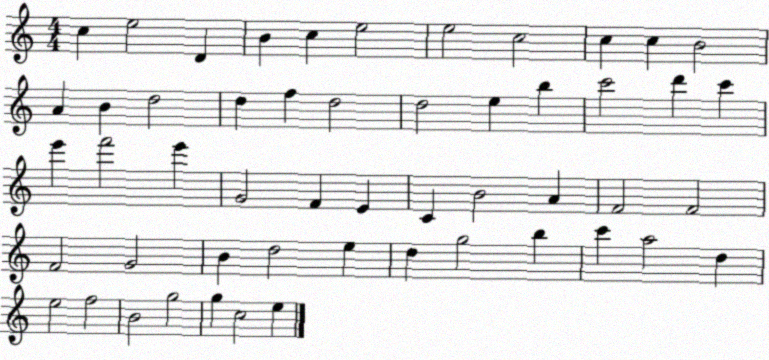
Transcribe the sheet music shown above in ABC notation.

X:1
T:
M:4/4
L:1/8
K:C
c2 e4 D2 | B2 c2 e4 | e4 c4 | c2 c2 B4 |
A2 B2 d4 | d2 f2 d4 | d4 e2 b2 | c'4 d'2 c'2 |
e'2 f'4 e'2 | G4 F2 E2 | C2 B4 A2 | F4 F4 |
F4 G4 | B2 d4 e2 | d2 g4 b2 | c'2 a4 d2 |
e4 f4 | B4 g4 | g2 c4 e2 |]